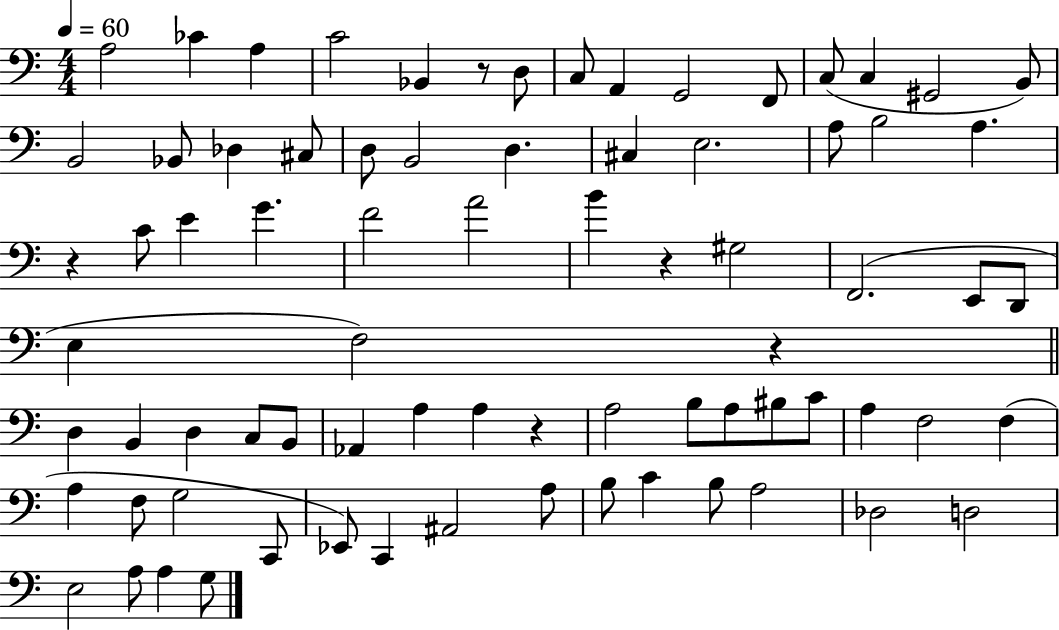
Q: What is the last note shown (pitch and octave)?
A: G3